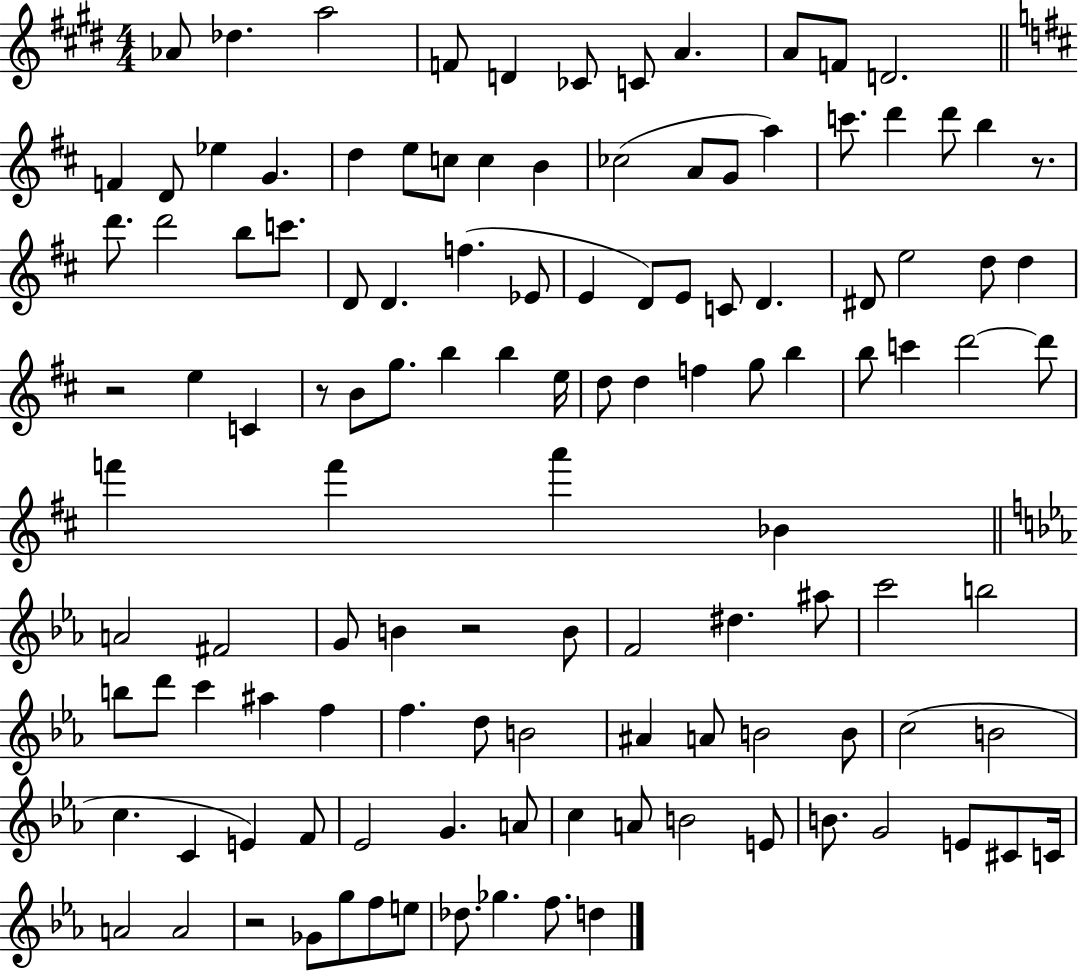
{
  \clef treble
  \numericTimeSignature
  \time 4/4
  \key e \major
  aes'8 des''4. a''2 | f'8 d'4 ces'8 c'8 a'4. | a'8 f'8 d'2. | \bar "||" \break \key b \minor f'4 d'8 ees''4 g'4. | d''4 e''8 c''8 c''4 b'4 | ces''2( a'8 g'8 a''4) | c'''8. d'''4 d'''8 b''4 r8. | \break d'''8. d'''2 b''8 c'''8. | d'8 d'4. f''4.( ees'8 | e'4 d'8) e'8 c'8 d'4. | dis'8 e''2 d''8 d''4 | \break r2 e''4 c'4 | r8 b'8 g''8. b''4 b''4 e''16 | d''8 d''4 f''4 g''8 b''4 | b''8 c'''4 d'''2~ d'''8 | \break f'''4 f'''4 a'''4 bes'4 | \bar "||" \break \key ees \major a'2 fis'2 | g'8 b'4 r2 b'8 | f'2 dis''4. ais''8 | c'''2 b''2 | \break b''8 d'''8 c'''4 ais''4 f''4 | f''4. d''8 b'2 | ais'4 a'8 b'2 b'8 | c''2( b'2 | \break c''4. c'4 e'4) f'8 | ees'2 g'4. a'8 | c''4 a'8 b'2 e'8 | b'8. g'2 e'8 cis'8 c'16 | \break a'2 a'2 | r2 ges'8 g''8 f''8 e''8 | des''8. ges''4. f''8. d''4 | \bar "|."
}